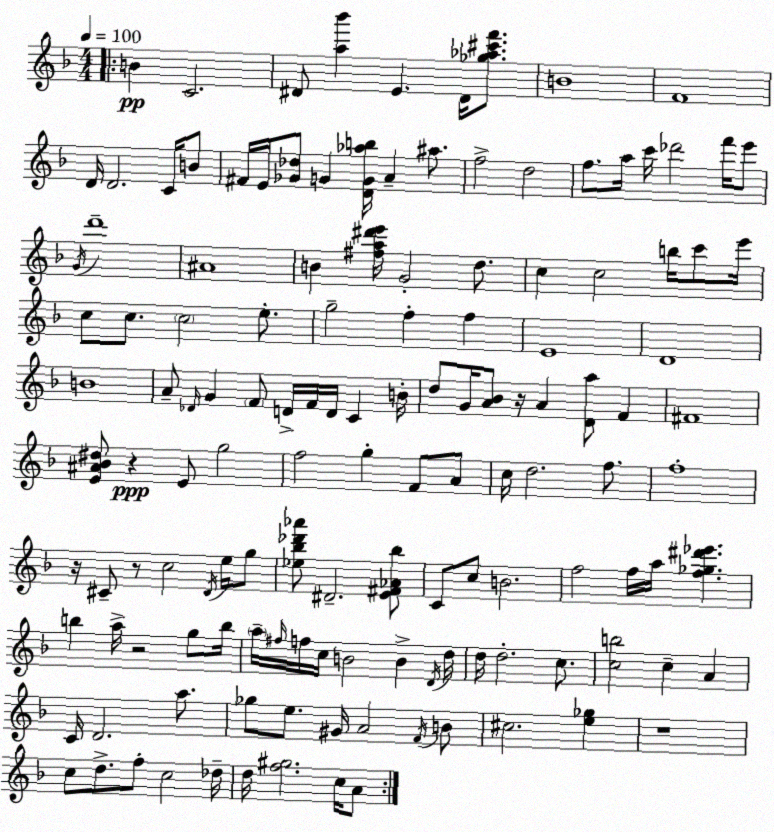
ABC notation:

X:1
T:
M:4/4
L:1/8
Q:1/4=100
K:F
|: !pp!=B2 C6 | ^D [ab']2 E3 ^D/2 [_g_a^c'f']3/2 | =B8 | F8 |
D/2 D6 C/2 =B | ^F/2 E/2 [_G_d] =G2 [=D=G_a=b]/2 !tenuto!=A2 ^a3/2 | !accent!f4 d4 | f3/2 a/2 c'/2 _d'4 f'/2 e' |
{/G/2} !tenuto!d'8 | ^A8 | =B2 [^fa^d'e']/2 .G4 =d3/2 | c2 c4 =b/2 c' e'/2 |
c c3/2 c4 .e3/2 | !tenuto!g4 .f2 f2 | E8 | D8 |
=B8 | !tenuto!A {_D/2} G2 F !accent!=D/2 F/2 =D/2 C2 .=B/2 | d G/2 [AB] z/2 A2 [Da] F2 | ^F8 |
[E^AB^d] !ppp!z2 E g4 | f4 .g2 F A | c/2 d6 f3/2 | .f8 |
z/2 !tenuto!^C z =c4 {/D/2} e/2 g | [_eb_d'_a'] !tenuto!^D6 [=E^F_Ab] | C c =B6 | f4 f/2 a/2 [f_g^d'_e']3 |
=b2 !accent!a/2 z4 g =b/2 | !tenuto!a/2 {^f/2} =f/2 c/2 =B4 !accent!=B2 {/D/2} d/2 | d/2 .d6 c3/2 | [c=b]4 !tenuto!c2 A2 |
C/2 D6 a3/2 | _g e3/2 ^G/2 A4 {/F/2} =B | ^c6 [e_g]2 | z8 |
c !accent!d3/2 .f c4 !tenuto!_d/2 | d/2 [f^g]6 c/2 A :|